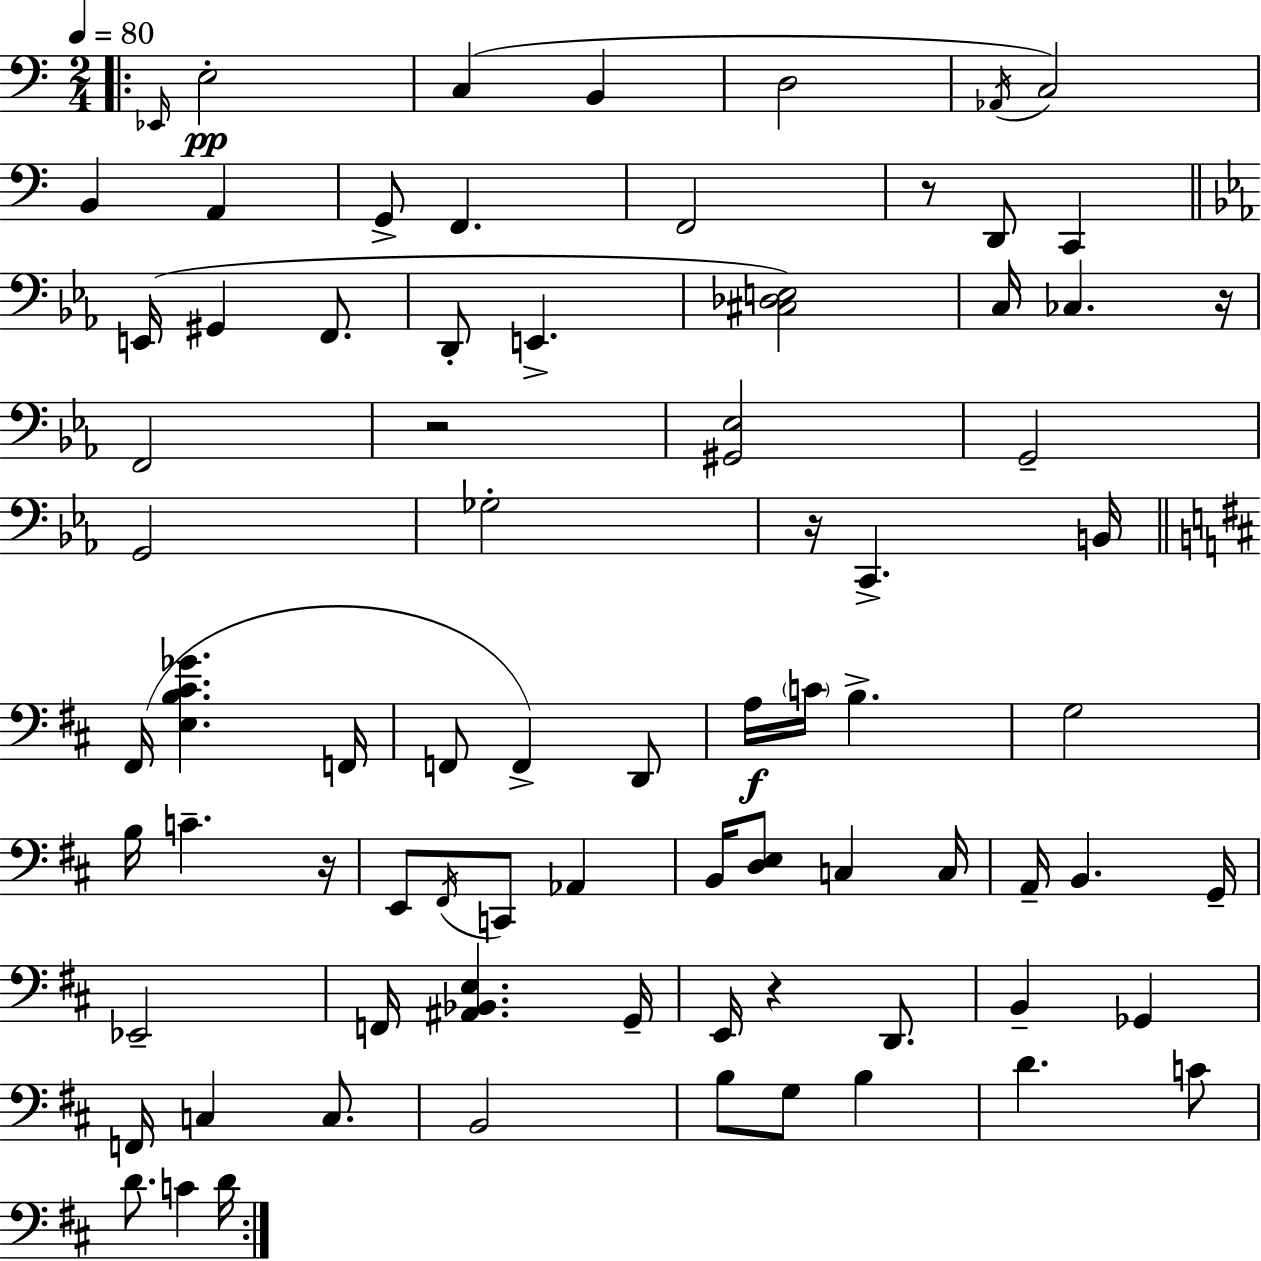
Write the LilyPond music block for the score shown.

{
  \clef bass
  \numericTimeSignature
  \time 2/4
  \key c \major
  \tempo 4 = 80
  \repeat volta 2 { \bar ".|:" \grace { ees,16 }\pp e2-. | c4( b,4 | d2 | \acciaccatura { aes,16 } c2) | \break b,4 a,4 | g,8-> f,4. | f,2 | r8 d,8 c,4 | \break \bar "||" \break \key ees \major e,16( gis,4 f,8. | d,8-. e,4.-> | <cis des e>2) | c16 ces4. r16 | \break f,2 | r2 | <gis, ees>2 | g,2-- | \break g,2 | ges2-. | r16 c,4.-> b,16 | \bar "||" \break \key d \major fis,16( <e b cis' ges'>4. f,16 | f,8 f,4->) d,8 | a16\f \parenthesize c'16 b4.-> | g2 | \break b16 c'4.-- r16 | e,8 \acciaccatura { fis,16 } c,8 aes,4 | b,16 <d e>8 c4 c16 | a,16-- b,4. g,16-- | \break ees,2-- | f,16 <ais, bes, e>4. g,16-- | e,16 r4 d,8. | b,4-- ges,4 | \break f,16 c4 c8. | b,2 | b8 g8 b4 | d'4. c'8 | \break d'8. c'4 d'16 | }
}